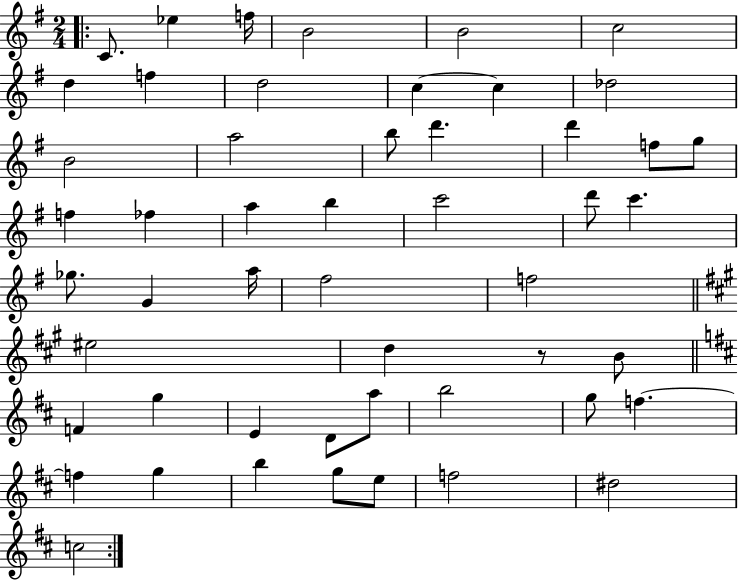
C4/e. Eb5/q F5/s B4/h B4/h C5/h D5/q F5/q D5/h C5/q C5/q Db5/h B4/h A5/h B5/e D6/q. D6/q F5/e G5/e F5/q Fb5/q A5/q B5/q C6/h D6/e C6/q. Gb5/e. G4/q A5/s F#5/h F5/h E#5/h D5/q R/e B4/e F4/q G5/q E4/q D4/e A5/e B5/h G5/e F5/q. F5/q G5/q B5/q G5/e E5/e F5/h D#5/h C5/h